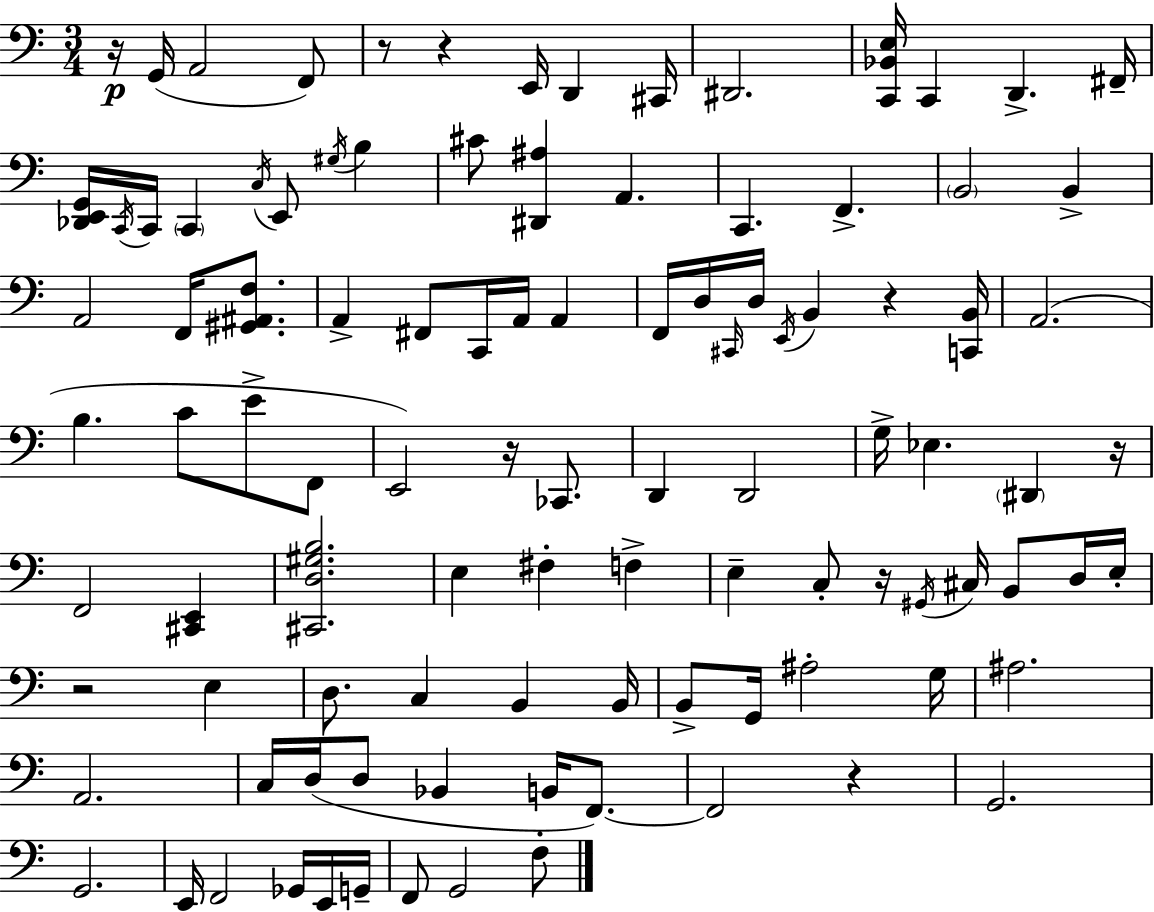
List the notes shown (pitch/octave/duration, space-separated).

R/s G2/s A2/h F2/e R/e R/q E2/s D2/q C#2/s D#2/h. [C2,Bb2,E3]/s C2/q D2/q. F#2/s [Db2,E2,G2]/s {C2/s} C2/s C2/q {C3/s} E2/e {G#3/s} B3/q C#4/e [D#2,A#3]/q A2/q. C2/q. F2/q. B2/h B2/q A2/h F2/s [G#2,A#2,F3]/e. A2/q F#2/e C2/s A2/s A2/q F2/s D3/s {C#2/s} D3/s {E2/s} B2/q R/q [C2,B2]/s A2/h. B3/q. C4/e E4/e F2/e E2/h R/s Cb2/e. D2/q D2/h G3/s Eb3/q. D#2/q R/s F2/h [C#2,E2]/q [C#2,D3,G#3,B3]/h. E3/q F#3/q F3/q E3/q C3/e R/s {G#2/s} C#3/s B2/e D3/s E3/s R/h E3/q D3/e. C3/q B2/q B2/s B2/e G2/s A#3/h G3/s A#3/h. A2/h. C3/s D3/s D3/e Bb2/q B2/s F2/e. F2/h R/q G2/h. G2/h. E2/s F2/h Gb2/s E2/s G2/s F2/e G2/h F3/e